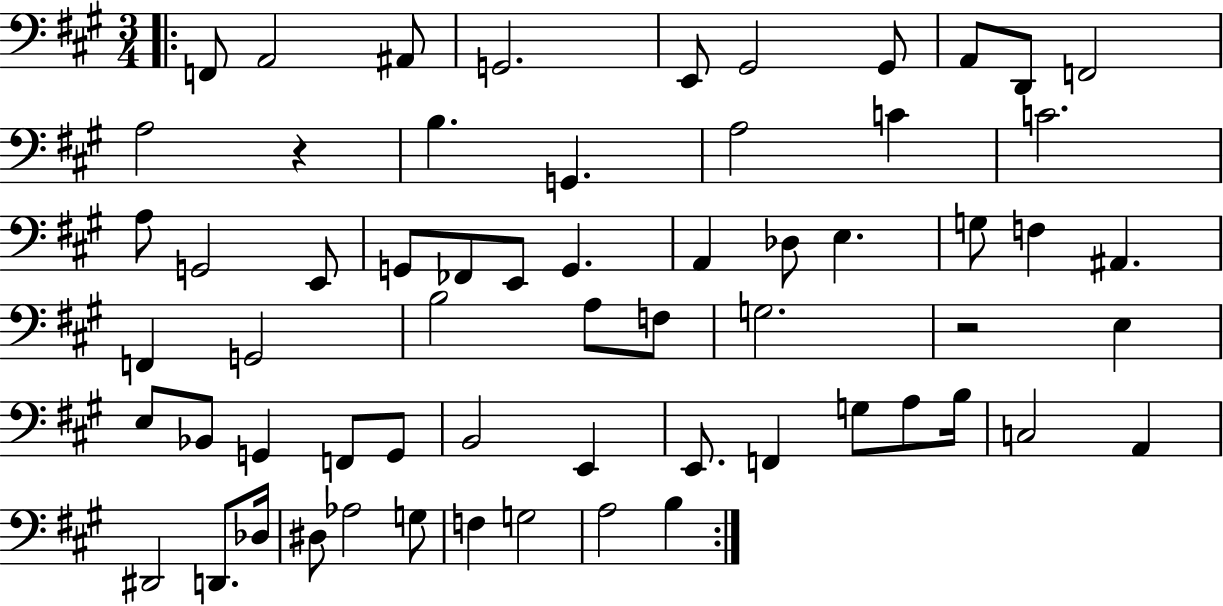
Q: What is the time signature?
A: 3/4